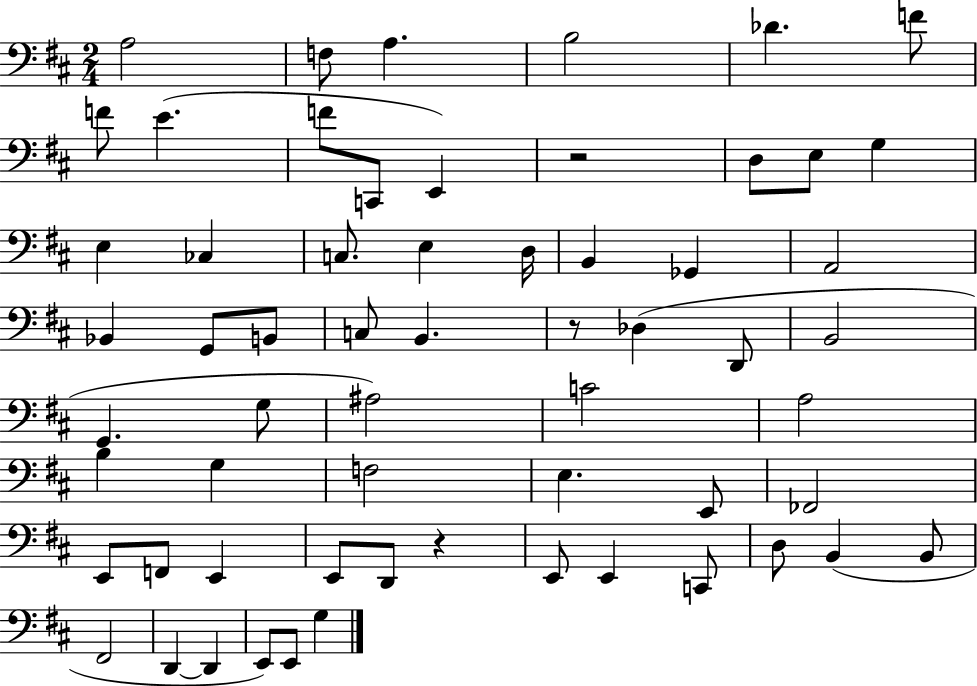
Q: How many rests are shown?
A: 3